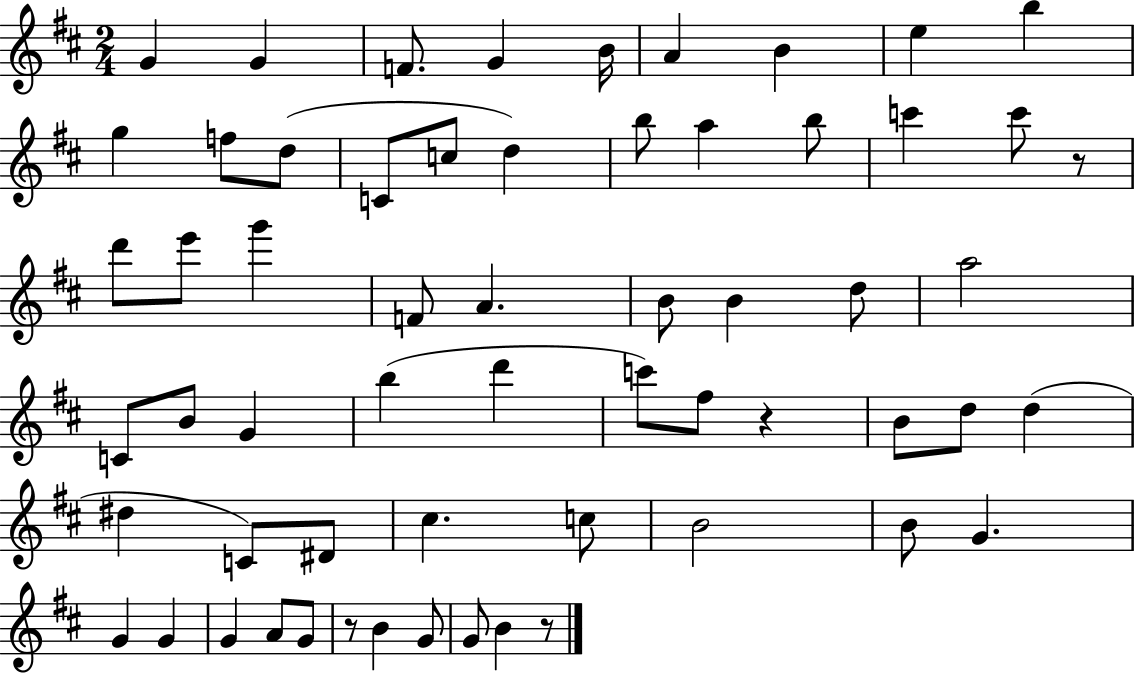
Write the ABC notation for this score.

X:1
T:
M:2/4
L:1/8
K:D
G2 G2 | =F3/2 G2 B/2 | A2 B2 | e2 b2 |
g2 =f (d | =C =c d2) | b a2 b | =c'2 =c' z |
d' e' g'2 | =F A3 | B B2 d | a4 |
=C B G2 | (b2 d'2 | =c') f z2 | B d (d2 |
^d2 =C) ^D | c3 =c | B4 | B G3 |
G2 G2 | G2 A G | z B2 G | G B2 z |]